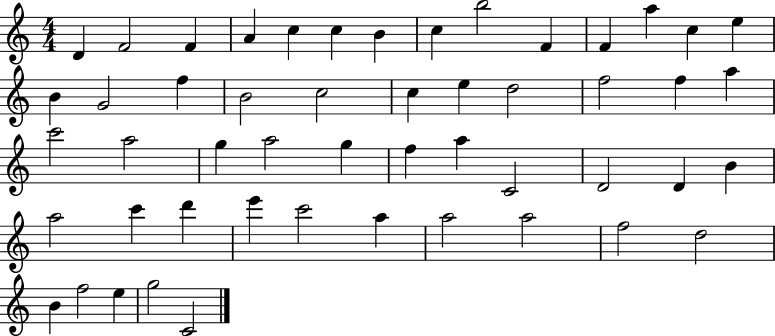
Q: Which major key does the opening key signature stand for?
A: C major